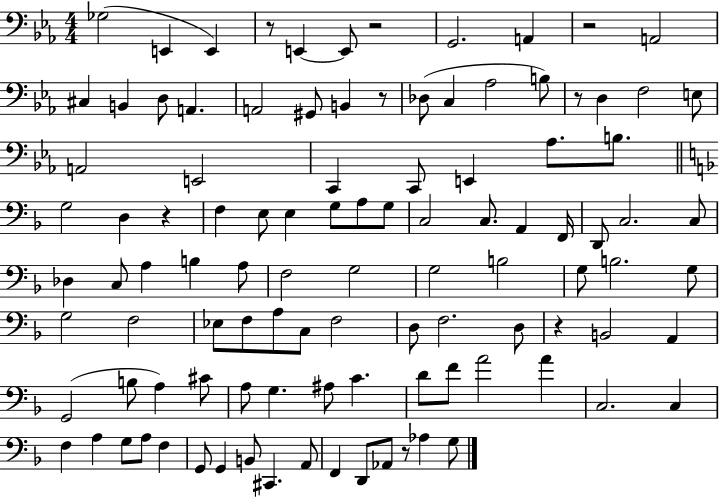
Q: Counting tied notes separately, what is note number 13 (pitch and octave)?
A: A2